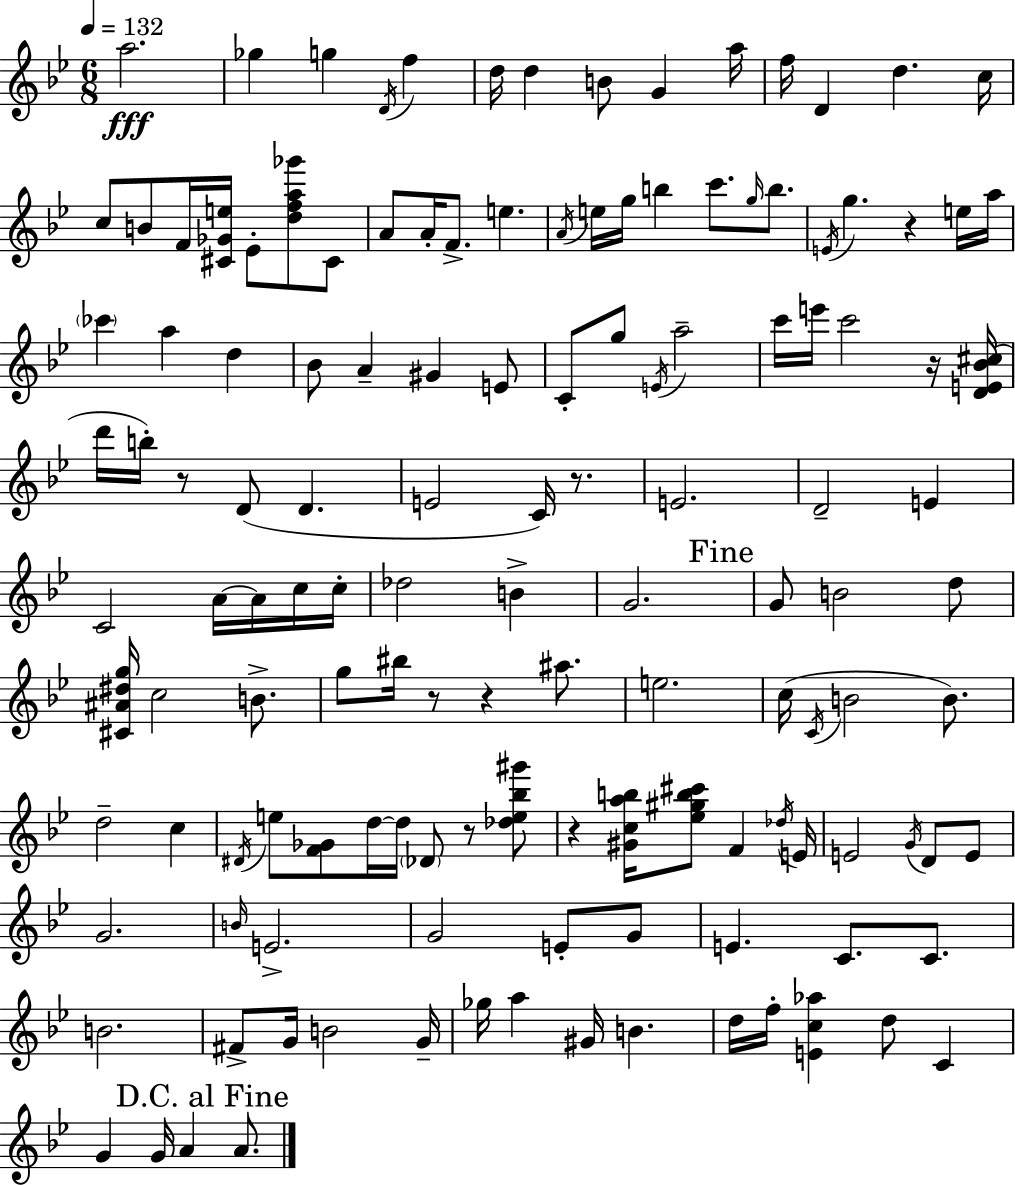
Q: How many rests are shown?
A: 8